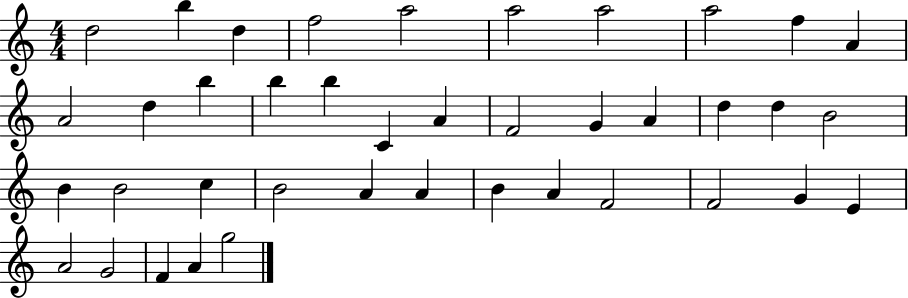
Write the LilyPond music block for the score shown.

{
  \clef treble
  \numericTimeSignature
  \time 4/4
  \key c \major
  d''2 b''4 d''4 | f''2 a''2 | a''2 a''2 | a''2 f''4 a'4 | \break a'2 d''4 b''4 | b''4 b''4 c'4 a'4 | f'2 g'4 a'4 | d''4 d''4 b'2 | \break b'4 b'2 c''4 | b'2 a'4 a'4 | b'4 a'4 f'2 | f'2 g'4 e'4 | \break a'2 g'2 | f'4 a'4 g''2 | \bar "|."
}